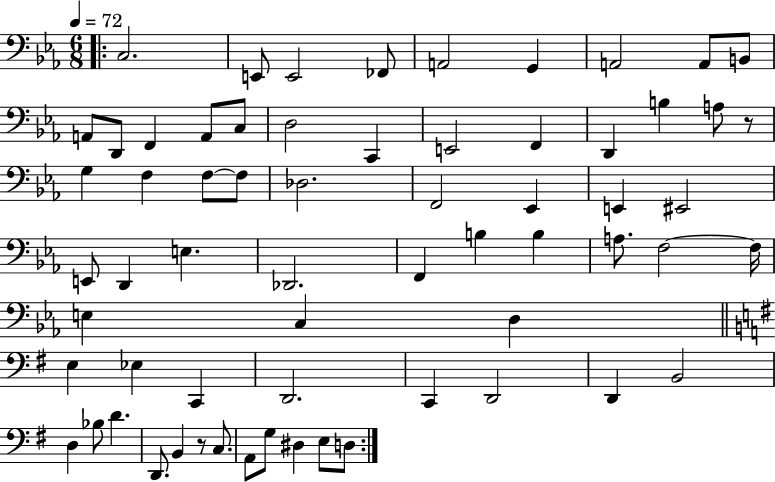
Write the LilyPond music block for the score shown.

{
  \clef bass
  \numericTimeSignature
  \time 6/8
  \key ees \major
  \tempo 4 = 72
  \repeat volta 2 { \bar ".|:" c2. | e,8 e,2 fes,8 | a,2 g,4 | a,2 a,8 b,8 | \break a,8 d,8 f,4 a,8 c8 | d2 c,4 | e,2 f,4 | d,4 b4 a8 r8 | \break g4 f4 f8~ f8 | des2. | f,2 ees,4 | e,4 eis,2 | \break e,8 d,4 e4. | des,2. | f,4 b4 b4 | a8. f2~ f16 | \break e4 c4 d4 | \bar "||" \break \key g \major e4 ees4 c,4 | d,2. | c,4 d,2 | d,4 b,2 | \break d4 bes8 d'4. | d,8. b,4 r8 c8. | a,8 g8 dis4 e8 d8 | }
}